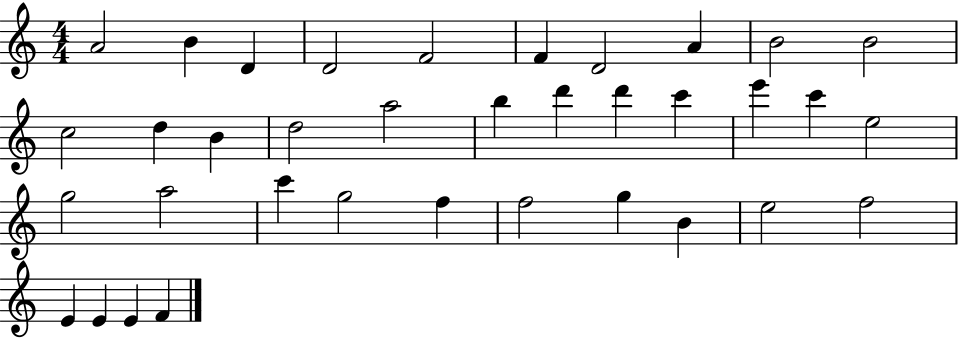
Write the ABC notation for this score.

X:1
T:
M:4/4
L:1/8
K:C
A4 B2 D2 | D4 F4 | F2 D4 A2 | B4 B4 |
c4 d2 B2 | d4 a4 | b2 d'2 d'2 c'2 | e'2 c'2 e4 |
g4 a4 | c'2 g4 f2 | f4 g2 B2 | e4 f4 |
E2 E2 E2 F2 |]